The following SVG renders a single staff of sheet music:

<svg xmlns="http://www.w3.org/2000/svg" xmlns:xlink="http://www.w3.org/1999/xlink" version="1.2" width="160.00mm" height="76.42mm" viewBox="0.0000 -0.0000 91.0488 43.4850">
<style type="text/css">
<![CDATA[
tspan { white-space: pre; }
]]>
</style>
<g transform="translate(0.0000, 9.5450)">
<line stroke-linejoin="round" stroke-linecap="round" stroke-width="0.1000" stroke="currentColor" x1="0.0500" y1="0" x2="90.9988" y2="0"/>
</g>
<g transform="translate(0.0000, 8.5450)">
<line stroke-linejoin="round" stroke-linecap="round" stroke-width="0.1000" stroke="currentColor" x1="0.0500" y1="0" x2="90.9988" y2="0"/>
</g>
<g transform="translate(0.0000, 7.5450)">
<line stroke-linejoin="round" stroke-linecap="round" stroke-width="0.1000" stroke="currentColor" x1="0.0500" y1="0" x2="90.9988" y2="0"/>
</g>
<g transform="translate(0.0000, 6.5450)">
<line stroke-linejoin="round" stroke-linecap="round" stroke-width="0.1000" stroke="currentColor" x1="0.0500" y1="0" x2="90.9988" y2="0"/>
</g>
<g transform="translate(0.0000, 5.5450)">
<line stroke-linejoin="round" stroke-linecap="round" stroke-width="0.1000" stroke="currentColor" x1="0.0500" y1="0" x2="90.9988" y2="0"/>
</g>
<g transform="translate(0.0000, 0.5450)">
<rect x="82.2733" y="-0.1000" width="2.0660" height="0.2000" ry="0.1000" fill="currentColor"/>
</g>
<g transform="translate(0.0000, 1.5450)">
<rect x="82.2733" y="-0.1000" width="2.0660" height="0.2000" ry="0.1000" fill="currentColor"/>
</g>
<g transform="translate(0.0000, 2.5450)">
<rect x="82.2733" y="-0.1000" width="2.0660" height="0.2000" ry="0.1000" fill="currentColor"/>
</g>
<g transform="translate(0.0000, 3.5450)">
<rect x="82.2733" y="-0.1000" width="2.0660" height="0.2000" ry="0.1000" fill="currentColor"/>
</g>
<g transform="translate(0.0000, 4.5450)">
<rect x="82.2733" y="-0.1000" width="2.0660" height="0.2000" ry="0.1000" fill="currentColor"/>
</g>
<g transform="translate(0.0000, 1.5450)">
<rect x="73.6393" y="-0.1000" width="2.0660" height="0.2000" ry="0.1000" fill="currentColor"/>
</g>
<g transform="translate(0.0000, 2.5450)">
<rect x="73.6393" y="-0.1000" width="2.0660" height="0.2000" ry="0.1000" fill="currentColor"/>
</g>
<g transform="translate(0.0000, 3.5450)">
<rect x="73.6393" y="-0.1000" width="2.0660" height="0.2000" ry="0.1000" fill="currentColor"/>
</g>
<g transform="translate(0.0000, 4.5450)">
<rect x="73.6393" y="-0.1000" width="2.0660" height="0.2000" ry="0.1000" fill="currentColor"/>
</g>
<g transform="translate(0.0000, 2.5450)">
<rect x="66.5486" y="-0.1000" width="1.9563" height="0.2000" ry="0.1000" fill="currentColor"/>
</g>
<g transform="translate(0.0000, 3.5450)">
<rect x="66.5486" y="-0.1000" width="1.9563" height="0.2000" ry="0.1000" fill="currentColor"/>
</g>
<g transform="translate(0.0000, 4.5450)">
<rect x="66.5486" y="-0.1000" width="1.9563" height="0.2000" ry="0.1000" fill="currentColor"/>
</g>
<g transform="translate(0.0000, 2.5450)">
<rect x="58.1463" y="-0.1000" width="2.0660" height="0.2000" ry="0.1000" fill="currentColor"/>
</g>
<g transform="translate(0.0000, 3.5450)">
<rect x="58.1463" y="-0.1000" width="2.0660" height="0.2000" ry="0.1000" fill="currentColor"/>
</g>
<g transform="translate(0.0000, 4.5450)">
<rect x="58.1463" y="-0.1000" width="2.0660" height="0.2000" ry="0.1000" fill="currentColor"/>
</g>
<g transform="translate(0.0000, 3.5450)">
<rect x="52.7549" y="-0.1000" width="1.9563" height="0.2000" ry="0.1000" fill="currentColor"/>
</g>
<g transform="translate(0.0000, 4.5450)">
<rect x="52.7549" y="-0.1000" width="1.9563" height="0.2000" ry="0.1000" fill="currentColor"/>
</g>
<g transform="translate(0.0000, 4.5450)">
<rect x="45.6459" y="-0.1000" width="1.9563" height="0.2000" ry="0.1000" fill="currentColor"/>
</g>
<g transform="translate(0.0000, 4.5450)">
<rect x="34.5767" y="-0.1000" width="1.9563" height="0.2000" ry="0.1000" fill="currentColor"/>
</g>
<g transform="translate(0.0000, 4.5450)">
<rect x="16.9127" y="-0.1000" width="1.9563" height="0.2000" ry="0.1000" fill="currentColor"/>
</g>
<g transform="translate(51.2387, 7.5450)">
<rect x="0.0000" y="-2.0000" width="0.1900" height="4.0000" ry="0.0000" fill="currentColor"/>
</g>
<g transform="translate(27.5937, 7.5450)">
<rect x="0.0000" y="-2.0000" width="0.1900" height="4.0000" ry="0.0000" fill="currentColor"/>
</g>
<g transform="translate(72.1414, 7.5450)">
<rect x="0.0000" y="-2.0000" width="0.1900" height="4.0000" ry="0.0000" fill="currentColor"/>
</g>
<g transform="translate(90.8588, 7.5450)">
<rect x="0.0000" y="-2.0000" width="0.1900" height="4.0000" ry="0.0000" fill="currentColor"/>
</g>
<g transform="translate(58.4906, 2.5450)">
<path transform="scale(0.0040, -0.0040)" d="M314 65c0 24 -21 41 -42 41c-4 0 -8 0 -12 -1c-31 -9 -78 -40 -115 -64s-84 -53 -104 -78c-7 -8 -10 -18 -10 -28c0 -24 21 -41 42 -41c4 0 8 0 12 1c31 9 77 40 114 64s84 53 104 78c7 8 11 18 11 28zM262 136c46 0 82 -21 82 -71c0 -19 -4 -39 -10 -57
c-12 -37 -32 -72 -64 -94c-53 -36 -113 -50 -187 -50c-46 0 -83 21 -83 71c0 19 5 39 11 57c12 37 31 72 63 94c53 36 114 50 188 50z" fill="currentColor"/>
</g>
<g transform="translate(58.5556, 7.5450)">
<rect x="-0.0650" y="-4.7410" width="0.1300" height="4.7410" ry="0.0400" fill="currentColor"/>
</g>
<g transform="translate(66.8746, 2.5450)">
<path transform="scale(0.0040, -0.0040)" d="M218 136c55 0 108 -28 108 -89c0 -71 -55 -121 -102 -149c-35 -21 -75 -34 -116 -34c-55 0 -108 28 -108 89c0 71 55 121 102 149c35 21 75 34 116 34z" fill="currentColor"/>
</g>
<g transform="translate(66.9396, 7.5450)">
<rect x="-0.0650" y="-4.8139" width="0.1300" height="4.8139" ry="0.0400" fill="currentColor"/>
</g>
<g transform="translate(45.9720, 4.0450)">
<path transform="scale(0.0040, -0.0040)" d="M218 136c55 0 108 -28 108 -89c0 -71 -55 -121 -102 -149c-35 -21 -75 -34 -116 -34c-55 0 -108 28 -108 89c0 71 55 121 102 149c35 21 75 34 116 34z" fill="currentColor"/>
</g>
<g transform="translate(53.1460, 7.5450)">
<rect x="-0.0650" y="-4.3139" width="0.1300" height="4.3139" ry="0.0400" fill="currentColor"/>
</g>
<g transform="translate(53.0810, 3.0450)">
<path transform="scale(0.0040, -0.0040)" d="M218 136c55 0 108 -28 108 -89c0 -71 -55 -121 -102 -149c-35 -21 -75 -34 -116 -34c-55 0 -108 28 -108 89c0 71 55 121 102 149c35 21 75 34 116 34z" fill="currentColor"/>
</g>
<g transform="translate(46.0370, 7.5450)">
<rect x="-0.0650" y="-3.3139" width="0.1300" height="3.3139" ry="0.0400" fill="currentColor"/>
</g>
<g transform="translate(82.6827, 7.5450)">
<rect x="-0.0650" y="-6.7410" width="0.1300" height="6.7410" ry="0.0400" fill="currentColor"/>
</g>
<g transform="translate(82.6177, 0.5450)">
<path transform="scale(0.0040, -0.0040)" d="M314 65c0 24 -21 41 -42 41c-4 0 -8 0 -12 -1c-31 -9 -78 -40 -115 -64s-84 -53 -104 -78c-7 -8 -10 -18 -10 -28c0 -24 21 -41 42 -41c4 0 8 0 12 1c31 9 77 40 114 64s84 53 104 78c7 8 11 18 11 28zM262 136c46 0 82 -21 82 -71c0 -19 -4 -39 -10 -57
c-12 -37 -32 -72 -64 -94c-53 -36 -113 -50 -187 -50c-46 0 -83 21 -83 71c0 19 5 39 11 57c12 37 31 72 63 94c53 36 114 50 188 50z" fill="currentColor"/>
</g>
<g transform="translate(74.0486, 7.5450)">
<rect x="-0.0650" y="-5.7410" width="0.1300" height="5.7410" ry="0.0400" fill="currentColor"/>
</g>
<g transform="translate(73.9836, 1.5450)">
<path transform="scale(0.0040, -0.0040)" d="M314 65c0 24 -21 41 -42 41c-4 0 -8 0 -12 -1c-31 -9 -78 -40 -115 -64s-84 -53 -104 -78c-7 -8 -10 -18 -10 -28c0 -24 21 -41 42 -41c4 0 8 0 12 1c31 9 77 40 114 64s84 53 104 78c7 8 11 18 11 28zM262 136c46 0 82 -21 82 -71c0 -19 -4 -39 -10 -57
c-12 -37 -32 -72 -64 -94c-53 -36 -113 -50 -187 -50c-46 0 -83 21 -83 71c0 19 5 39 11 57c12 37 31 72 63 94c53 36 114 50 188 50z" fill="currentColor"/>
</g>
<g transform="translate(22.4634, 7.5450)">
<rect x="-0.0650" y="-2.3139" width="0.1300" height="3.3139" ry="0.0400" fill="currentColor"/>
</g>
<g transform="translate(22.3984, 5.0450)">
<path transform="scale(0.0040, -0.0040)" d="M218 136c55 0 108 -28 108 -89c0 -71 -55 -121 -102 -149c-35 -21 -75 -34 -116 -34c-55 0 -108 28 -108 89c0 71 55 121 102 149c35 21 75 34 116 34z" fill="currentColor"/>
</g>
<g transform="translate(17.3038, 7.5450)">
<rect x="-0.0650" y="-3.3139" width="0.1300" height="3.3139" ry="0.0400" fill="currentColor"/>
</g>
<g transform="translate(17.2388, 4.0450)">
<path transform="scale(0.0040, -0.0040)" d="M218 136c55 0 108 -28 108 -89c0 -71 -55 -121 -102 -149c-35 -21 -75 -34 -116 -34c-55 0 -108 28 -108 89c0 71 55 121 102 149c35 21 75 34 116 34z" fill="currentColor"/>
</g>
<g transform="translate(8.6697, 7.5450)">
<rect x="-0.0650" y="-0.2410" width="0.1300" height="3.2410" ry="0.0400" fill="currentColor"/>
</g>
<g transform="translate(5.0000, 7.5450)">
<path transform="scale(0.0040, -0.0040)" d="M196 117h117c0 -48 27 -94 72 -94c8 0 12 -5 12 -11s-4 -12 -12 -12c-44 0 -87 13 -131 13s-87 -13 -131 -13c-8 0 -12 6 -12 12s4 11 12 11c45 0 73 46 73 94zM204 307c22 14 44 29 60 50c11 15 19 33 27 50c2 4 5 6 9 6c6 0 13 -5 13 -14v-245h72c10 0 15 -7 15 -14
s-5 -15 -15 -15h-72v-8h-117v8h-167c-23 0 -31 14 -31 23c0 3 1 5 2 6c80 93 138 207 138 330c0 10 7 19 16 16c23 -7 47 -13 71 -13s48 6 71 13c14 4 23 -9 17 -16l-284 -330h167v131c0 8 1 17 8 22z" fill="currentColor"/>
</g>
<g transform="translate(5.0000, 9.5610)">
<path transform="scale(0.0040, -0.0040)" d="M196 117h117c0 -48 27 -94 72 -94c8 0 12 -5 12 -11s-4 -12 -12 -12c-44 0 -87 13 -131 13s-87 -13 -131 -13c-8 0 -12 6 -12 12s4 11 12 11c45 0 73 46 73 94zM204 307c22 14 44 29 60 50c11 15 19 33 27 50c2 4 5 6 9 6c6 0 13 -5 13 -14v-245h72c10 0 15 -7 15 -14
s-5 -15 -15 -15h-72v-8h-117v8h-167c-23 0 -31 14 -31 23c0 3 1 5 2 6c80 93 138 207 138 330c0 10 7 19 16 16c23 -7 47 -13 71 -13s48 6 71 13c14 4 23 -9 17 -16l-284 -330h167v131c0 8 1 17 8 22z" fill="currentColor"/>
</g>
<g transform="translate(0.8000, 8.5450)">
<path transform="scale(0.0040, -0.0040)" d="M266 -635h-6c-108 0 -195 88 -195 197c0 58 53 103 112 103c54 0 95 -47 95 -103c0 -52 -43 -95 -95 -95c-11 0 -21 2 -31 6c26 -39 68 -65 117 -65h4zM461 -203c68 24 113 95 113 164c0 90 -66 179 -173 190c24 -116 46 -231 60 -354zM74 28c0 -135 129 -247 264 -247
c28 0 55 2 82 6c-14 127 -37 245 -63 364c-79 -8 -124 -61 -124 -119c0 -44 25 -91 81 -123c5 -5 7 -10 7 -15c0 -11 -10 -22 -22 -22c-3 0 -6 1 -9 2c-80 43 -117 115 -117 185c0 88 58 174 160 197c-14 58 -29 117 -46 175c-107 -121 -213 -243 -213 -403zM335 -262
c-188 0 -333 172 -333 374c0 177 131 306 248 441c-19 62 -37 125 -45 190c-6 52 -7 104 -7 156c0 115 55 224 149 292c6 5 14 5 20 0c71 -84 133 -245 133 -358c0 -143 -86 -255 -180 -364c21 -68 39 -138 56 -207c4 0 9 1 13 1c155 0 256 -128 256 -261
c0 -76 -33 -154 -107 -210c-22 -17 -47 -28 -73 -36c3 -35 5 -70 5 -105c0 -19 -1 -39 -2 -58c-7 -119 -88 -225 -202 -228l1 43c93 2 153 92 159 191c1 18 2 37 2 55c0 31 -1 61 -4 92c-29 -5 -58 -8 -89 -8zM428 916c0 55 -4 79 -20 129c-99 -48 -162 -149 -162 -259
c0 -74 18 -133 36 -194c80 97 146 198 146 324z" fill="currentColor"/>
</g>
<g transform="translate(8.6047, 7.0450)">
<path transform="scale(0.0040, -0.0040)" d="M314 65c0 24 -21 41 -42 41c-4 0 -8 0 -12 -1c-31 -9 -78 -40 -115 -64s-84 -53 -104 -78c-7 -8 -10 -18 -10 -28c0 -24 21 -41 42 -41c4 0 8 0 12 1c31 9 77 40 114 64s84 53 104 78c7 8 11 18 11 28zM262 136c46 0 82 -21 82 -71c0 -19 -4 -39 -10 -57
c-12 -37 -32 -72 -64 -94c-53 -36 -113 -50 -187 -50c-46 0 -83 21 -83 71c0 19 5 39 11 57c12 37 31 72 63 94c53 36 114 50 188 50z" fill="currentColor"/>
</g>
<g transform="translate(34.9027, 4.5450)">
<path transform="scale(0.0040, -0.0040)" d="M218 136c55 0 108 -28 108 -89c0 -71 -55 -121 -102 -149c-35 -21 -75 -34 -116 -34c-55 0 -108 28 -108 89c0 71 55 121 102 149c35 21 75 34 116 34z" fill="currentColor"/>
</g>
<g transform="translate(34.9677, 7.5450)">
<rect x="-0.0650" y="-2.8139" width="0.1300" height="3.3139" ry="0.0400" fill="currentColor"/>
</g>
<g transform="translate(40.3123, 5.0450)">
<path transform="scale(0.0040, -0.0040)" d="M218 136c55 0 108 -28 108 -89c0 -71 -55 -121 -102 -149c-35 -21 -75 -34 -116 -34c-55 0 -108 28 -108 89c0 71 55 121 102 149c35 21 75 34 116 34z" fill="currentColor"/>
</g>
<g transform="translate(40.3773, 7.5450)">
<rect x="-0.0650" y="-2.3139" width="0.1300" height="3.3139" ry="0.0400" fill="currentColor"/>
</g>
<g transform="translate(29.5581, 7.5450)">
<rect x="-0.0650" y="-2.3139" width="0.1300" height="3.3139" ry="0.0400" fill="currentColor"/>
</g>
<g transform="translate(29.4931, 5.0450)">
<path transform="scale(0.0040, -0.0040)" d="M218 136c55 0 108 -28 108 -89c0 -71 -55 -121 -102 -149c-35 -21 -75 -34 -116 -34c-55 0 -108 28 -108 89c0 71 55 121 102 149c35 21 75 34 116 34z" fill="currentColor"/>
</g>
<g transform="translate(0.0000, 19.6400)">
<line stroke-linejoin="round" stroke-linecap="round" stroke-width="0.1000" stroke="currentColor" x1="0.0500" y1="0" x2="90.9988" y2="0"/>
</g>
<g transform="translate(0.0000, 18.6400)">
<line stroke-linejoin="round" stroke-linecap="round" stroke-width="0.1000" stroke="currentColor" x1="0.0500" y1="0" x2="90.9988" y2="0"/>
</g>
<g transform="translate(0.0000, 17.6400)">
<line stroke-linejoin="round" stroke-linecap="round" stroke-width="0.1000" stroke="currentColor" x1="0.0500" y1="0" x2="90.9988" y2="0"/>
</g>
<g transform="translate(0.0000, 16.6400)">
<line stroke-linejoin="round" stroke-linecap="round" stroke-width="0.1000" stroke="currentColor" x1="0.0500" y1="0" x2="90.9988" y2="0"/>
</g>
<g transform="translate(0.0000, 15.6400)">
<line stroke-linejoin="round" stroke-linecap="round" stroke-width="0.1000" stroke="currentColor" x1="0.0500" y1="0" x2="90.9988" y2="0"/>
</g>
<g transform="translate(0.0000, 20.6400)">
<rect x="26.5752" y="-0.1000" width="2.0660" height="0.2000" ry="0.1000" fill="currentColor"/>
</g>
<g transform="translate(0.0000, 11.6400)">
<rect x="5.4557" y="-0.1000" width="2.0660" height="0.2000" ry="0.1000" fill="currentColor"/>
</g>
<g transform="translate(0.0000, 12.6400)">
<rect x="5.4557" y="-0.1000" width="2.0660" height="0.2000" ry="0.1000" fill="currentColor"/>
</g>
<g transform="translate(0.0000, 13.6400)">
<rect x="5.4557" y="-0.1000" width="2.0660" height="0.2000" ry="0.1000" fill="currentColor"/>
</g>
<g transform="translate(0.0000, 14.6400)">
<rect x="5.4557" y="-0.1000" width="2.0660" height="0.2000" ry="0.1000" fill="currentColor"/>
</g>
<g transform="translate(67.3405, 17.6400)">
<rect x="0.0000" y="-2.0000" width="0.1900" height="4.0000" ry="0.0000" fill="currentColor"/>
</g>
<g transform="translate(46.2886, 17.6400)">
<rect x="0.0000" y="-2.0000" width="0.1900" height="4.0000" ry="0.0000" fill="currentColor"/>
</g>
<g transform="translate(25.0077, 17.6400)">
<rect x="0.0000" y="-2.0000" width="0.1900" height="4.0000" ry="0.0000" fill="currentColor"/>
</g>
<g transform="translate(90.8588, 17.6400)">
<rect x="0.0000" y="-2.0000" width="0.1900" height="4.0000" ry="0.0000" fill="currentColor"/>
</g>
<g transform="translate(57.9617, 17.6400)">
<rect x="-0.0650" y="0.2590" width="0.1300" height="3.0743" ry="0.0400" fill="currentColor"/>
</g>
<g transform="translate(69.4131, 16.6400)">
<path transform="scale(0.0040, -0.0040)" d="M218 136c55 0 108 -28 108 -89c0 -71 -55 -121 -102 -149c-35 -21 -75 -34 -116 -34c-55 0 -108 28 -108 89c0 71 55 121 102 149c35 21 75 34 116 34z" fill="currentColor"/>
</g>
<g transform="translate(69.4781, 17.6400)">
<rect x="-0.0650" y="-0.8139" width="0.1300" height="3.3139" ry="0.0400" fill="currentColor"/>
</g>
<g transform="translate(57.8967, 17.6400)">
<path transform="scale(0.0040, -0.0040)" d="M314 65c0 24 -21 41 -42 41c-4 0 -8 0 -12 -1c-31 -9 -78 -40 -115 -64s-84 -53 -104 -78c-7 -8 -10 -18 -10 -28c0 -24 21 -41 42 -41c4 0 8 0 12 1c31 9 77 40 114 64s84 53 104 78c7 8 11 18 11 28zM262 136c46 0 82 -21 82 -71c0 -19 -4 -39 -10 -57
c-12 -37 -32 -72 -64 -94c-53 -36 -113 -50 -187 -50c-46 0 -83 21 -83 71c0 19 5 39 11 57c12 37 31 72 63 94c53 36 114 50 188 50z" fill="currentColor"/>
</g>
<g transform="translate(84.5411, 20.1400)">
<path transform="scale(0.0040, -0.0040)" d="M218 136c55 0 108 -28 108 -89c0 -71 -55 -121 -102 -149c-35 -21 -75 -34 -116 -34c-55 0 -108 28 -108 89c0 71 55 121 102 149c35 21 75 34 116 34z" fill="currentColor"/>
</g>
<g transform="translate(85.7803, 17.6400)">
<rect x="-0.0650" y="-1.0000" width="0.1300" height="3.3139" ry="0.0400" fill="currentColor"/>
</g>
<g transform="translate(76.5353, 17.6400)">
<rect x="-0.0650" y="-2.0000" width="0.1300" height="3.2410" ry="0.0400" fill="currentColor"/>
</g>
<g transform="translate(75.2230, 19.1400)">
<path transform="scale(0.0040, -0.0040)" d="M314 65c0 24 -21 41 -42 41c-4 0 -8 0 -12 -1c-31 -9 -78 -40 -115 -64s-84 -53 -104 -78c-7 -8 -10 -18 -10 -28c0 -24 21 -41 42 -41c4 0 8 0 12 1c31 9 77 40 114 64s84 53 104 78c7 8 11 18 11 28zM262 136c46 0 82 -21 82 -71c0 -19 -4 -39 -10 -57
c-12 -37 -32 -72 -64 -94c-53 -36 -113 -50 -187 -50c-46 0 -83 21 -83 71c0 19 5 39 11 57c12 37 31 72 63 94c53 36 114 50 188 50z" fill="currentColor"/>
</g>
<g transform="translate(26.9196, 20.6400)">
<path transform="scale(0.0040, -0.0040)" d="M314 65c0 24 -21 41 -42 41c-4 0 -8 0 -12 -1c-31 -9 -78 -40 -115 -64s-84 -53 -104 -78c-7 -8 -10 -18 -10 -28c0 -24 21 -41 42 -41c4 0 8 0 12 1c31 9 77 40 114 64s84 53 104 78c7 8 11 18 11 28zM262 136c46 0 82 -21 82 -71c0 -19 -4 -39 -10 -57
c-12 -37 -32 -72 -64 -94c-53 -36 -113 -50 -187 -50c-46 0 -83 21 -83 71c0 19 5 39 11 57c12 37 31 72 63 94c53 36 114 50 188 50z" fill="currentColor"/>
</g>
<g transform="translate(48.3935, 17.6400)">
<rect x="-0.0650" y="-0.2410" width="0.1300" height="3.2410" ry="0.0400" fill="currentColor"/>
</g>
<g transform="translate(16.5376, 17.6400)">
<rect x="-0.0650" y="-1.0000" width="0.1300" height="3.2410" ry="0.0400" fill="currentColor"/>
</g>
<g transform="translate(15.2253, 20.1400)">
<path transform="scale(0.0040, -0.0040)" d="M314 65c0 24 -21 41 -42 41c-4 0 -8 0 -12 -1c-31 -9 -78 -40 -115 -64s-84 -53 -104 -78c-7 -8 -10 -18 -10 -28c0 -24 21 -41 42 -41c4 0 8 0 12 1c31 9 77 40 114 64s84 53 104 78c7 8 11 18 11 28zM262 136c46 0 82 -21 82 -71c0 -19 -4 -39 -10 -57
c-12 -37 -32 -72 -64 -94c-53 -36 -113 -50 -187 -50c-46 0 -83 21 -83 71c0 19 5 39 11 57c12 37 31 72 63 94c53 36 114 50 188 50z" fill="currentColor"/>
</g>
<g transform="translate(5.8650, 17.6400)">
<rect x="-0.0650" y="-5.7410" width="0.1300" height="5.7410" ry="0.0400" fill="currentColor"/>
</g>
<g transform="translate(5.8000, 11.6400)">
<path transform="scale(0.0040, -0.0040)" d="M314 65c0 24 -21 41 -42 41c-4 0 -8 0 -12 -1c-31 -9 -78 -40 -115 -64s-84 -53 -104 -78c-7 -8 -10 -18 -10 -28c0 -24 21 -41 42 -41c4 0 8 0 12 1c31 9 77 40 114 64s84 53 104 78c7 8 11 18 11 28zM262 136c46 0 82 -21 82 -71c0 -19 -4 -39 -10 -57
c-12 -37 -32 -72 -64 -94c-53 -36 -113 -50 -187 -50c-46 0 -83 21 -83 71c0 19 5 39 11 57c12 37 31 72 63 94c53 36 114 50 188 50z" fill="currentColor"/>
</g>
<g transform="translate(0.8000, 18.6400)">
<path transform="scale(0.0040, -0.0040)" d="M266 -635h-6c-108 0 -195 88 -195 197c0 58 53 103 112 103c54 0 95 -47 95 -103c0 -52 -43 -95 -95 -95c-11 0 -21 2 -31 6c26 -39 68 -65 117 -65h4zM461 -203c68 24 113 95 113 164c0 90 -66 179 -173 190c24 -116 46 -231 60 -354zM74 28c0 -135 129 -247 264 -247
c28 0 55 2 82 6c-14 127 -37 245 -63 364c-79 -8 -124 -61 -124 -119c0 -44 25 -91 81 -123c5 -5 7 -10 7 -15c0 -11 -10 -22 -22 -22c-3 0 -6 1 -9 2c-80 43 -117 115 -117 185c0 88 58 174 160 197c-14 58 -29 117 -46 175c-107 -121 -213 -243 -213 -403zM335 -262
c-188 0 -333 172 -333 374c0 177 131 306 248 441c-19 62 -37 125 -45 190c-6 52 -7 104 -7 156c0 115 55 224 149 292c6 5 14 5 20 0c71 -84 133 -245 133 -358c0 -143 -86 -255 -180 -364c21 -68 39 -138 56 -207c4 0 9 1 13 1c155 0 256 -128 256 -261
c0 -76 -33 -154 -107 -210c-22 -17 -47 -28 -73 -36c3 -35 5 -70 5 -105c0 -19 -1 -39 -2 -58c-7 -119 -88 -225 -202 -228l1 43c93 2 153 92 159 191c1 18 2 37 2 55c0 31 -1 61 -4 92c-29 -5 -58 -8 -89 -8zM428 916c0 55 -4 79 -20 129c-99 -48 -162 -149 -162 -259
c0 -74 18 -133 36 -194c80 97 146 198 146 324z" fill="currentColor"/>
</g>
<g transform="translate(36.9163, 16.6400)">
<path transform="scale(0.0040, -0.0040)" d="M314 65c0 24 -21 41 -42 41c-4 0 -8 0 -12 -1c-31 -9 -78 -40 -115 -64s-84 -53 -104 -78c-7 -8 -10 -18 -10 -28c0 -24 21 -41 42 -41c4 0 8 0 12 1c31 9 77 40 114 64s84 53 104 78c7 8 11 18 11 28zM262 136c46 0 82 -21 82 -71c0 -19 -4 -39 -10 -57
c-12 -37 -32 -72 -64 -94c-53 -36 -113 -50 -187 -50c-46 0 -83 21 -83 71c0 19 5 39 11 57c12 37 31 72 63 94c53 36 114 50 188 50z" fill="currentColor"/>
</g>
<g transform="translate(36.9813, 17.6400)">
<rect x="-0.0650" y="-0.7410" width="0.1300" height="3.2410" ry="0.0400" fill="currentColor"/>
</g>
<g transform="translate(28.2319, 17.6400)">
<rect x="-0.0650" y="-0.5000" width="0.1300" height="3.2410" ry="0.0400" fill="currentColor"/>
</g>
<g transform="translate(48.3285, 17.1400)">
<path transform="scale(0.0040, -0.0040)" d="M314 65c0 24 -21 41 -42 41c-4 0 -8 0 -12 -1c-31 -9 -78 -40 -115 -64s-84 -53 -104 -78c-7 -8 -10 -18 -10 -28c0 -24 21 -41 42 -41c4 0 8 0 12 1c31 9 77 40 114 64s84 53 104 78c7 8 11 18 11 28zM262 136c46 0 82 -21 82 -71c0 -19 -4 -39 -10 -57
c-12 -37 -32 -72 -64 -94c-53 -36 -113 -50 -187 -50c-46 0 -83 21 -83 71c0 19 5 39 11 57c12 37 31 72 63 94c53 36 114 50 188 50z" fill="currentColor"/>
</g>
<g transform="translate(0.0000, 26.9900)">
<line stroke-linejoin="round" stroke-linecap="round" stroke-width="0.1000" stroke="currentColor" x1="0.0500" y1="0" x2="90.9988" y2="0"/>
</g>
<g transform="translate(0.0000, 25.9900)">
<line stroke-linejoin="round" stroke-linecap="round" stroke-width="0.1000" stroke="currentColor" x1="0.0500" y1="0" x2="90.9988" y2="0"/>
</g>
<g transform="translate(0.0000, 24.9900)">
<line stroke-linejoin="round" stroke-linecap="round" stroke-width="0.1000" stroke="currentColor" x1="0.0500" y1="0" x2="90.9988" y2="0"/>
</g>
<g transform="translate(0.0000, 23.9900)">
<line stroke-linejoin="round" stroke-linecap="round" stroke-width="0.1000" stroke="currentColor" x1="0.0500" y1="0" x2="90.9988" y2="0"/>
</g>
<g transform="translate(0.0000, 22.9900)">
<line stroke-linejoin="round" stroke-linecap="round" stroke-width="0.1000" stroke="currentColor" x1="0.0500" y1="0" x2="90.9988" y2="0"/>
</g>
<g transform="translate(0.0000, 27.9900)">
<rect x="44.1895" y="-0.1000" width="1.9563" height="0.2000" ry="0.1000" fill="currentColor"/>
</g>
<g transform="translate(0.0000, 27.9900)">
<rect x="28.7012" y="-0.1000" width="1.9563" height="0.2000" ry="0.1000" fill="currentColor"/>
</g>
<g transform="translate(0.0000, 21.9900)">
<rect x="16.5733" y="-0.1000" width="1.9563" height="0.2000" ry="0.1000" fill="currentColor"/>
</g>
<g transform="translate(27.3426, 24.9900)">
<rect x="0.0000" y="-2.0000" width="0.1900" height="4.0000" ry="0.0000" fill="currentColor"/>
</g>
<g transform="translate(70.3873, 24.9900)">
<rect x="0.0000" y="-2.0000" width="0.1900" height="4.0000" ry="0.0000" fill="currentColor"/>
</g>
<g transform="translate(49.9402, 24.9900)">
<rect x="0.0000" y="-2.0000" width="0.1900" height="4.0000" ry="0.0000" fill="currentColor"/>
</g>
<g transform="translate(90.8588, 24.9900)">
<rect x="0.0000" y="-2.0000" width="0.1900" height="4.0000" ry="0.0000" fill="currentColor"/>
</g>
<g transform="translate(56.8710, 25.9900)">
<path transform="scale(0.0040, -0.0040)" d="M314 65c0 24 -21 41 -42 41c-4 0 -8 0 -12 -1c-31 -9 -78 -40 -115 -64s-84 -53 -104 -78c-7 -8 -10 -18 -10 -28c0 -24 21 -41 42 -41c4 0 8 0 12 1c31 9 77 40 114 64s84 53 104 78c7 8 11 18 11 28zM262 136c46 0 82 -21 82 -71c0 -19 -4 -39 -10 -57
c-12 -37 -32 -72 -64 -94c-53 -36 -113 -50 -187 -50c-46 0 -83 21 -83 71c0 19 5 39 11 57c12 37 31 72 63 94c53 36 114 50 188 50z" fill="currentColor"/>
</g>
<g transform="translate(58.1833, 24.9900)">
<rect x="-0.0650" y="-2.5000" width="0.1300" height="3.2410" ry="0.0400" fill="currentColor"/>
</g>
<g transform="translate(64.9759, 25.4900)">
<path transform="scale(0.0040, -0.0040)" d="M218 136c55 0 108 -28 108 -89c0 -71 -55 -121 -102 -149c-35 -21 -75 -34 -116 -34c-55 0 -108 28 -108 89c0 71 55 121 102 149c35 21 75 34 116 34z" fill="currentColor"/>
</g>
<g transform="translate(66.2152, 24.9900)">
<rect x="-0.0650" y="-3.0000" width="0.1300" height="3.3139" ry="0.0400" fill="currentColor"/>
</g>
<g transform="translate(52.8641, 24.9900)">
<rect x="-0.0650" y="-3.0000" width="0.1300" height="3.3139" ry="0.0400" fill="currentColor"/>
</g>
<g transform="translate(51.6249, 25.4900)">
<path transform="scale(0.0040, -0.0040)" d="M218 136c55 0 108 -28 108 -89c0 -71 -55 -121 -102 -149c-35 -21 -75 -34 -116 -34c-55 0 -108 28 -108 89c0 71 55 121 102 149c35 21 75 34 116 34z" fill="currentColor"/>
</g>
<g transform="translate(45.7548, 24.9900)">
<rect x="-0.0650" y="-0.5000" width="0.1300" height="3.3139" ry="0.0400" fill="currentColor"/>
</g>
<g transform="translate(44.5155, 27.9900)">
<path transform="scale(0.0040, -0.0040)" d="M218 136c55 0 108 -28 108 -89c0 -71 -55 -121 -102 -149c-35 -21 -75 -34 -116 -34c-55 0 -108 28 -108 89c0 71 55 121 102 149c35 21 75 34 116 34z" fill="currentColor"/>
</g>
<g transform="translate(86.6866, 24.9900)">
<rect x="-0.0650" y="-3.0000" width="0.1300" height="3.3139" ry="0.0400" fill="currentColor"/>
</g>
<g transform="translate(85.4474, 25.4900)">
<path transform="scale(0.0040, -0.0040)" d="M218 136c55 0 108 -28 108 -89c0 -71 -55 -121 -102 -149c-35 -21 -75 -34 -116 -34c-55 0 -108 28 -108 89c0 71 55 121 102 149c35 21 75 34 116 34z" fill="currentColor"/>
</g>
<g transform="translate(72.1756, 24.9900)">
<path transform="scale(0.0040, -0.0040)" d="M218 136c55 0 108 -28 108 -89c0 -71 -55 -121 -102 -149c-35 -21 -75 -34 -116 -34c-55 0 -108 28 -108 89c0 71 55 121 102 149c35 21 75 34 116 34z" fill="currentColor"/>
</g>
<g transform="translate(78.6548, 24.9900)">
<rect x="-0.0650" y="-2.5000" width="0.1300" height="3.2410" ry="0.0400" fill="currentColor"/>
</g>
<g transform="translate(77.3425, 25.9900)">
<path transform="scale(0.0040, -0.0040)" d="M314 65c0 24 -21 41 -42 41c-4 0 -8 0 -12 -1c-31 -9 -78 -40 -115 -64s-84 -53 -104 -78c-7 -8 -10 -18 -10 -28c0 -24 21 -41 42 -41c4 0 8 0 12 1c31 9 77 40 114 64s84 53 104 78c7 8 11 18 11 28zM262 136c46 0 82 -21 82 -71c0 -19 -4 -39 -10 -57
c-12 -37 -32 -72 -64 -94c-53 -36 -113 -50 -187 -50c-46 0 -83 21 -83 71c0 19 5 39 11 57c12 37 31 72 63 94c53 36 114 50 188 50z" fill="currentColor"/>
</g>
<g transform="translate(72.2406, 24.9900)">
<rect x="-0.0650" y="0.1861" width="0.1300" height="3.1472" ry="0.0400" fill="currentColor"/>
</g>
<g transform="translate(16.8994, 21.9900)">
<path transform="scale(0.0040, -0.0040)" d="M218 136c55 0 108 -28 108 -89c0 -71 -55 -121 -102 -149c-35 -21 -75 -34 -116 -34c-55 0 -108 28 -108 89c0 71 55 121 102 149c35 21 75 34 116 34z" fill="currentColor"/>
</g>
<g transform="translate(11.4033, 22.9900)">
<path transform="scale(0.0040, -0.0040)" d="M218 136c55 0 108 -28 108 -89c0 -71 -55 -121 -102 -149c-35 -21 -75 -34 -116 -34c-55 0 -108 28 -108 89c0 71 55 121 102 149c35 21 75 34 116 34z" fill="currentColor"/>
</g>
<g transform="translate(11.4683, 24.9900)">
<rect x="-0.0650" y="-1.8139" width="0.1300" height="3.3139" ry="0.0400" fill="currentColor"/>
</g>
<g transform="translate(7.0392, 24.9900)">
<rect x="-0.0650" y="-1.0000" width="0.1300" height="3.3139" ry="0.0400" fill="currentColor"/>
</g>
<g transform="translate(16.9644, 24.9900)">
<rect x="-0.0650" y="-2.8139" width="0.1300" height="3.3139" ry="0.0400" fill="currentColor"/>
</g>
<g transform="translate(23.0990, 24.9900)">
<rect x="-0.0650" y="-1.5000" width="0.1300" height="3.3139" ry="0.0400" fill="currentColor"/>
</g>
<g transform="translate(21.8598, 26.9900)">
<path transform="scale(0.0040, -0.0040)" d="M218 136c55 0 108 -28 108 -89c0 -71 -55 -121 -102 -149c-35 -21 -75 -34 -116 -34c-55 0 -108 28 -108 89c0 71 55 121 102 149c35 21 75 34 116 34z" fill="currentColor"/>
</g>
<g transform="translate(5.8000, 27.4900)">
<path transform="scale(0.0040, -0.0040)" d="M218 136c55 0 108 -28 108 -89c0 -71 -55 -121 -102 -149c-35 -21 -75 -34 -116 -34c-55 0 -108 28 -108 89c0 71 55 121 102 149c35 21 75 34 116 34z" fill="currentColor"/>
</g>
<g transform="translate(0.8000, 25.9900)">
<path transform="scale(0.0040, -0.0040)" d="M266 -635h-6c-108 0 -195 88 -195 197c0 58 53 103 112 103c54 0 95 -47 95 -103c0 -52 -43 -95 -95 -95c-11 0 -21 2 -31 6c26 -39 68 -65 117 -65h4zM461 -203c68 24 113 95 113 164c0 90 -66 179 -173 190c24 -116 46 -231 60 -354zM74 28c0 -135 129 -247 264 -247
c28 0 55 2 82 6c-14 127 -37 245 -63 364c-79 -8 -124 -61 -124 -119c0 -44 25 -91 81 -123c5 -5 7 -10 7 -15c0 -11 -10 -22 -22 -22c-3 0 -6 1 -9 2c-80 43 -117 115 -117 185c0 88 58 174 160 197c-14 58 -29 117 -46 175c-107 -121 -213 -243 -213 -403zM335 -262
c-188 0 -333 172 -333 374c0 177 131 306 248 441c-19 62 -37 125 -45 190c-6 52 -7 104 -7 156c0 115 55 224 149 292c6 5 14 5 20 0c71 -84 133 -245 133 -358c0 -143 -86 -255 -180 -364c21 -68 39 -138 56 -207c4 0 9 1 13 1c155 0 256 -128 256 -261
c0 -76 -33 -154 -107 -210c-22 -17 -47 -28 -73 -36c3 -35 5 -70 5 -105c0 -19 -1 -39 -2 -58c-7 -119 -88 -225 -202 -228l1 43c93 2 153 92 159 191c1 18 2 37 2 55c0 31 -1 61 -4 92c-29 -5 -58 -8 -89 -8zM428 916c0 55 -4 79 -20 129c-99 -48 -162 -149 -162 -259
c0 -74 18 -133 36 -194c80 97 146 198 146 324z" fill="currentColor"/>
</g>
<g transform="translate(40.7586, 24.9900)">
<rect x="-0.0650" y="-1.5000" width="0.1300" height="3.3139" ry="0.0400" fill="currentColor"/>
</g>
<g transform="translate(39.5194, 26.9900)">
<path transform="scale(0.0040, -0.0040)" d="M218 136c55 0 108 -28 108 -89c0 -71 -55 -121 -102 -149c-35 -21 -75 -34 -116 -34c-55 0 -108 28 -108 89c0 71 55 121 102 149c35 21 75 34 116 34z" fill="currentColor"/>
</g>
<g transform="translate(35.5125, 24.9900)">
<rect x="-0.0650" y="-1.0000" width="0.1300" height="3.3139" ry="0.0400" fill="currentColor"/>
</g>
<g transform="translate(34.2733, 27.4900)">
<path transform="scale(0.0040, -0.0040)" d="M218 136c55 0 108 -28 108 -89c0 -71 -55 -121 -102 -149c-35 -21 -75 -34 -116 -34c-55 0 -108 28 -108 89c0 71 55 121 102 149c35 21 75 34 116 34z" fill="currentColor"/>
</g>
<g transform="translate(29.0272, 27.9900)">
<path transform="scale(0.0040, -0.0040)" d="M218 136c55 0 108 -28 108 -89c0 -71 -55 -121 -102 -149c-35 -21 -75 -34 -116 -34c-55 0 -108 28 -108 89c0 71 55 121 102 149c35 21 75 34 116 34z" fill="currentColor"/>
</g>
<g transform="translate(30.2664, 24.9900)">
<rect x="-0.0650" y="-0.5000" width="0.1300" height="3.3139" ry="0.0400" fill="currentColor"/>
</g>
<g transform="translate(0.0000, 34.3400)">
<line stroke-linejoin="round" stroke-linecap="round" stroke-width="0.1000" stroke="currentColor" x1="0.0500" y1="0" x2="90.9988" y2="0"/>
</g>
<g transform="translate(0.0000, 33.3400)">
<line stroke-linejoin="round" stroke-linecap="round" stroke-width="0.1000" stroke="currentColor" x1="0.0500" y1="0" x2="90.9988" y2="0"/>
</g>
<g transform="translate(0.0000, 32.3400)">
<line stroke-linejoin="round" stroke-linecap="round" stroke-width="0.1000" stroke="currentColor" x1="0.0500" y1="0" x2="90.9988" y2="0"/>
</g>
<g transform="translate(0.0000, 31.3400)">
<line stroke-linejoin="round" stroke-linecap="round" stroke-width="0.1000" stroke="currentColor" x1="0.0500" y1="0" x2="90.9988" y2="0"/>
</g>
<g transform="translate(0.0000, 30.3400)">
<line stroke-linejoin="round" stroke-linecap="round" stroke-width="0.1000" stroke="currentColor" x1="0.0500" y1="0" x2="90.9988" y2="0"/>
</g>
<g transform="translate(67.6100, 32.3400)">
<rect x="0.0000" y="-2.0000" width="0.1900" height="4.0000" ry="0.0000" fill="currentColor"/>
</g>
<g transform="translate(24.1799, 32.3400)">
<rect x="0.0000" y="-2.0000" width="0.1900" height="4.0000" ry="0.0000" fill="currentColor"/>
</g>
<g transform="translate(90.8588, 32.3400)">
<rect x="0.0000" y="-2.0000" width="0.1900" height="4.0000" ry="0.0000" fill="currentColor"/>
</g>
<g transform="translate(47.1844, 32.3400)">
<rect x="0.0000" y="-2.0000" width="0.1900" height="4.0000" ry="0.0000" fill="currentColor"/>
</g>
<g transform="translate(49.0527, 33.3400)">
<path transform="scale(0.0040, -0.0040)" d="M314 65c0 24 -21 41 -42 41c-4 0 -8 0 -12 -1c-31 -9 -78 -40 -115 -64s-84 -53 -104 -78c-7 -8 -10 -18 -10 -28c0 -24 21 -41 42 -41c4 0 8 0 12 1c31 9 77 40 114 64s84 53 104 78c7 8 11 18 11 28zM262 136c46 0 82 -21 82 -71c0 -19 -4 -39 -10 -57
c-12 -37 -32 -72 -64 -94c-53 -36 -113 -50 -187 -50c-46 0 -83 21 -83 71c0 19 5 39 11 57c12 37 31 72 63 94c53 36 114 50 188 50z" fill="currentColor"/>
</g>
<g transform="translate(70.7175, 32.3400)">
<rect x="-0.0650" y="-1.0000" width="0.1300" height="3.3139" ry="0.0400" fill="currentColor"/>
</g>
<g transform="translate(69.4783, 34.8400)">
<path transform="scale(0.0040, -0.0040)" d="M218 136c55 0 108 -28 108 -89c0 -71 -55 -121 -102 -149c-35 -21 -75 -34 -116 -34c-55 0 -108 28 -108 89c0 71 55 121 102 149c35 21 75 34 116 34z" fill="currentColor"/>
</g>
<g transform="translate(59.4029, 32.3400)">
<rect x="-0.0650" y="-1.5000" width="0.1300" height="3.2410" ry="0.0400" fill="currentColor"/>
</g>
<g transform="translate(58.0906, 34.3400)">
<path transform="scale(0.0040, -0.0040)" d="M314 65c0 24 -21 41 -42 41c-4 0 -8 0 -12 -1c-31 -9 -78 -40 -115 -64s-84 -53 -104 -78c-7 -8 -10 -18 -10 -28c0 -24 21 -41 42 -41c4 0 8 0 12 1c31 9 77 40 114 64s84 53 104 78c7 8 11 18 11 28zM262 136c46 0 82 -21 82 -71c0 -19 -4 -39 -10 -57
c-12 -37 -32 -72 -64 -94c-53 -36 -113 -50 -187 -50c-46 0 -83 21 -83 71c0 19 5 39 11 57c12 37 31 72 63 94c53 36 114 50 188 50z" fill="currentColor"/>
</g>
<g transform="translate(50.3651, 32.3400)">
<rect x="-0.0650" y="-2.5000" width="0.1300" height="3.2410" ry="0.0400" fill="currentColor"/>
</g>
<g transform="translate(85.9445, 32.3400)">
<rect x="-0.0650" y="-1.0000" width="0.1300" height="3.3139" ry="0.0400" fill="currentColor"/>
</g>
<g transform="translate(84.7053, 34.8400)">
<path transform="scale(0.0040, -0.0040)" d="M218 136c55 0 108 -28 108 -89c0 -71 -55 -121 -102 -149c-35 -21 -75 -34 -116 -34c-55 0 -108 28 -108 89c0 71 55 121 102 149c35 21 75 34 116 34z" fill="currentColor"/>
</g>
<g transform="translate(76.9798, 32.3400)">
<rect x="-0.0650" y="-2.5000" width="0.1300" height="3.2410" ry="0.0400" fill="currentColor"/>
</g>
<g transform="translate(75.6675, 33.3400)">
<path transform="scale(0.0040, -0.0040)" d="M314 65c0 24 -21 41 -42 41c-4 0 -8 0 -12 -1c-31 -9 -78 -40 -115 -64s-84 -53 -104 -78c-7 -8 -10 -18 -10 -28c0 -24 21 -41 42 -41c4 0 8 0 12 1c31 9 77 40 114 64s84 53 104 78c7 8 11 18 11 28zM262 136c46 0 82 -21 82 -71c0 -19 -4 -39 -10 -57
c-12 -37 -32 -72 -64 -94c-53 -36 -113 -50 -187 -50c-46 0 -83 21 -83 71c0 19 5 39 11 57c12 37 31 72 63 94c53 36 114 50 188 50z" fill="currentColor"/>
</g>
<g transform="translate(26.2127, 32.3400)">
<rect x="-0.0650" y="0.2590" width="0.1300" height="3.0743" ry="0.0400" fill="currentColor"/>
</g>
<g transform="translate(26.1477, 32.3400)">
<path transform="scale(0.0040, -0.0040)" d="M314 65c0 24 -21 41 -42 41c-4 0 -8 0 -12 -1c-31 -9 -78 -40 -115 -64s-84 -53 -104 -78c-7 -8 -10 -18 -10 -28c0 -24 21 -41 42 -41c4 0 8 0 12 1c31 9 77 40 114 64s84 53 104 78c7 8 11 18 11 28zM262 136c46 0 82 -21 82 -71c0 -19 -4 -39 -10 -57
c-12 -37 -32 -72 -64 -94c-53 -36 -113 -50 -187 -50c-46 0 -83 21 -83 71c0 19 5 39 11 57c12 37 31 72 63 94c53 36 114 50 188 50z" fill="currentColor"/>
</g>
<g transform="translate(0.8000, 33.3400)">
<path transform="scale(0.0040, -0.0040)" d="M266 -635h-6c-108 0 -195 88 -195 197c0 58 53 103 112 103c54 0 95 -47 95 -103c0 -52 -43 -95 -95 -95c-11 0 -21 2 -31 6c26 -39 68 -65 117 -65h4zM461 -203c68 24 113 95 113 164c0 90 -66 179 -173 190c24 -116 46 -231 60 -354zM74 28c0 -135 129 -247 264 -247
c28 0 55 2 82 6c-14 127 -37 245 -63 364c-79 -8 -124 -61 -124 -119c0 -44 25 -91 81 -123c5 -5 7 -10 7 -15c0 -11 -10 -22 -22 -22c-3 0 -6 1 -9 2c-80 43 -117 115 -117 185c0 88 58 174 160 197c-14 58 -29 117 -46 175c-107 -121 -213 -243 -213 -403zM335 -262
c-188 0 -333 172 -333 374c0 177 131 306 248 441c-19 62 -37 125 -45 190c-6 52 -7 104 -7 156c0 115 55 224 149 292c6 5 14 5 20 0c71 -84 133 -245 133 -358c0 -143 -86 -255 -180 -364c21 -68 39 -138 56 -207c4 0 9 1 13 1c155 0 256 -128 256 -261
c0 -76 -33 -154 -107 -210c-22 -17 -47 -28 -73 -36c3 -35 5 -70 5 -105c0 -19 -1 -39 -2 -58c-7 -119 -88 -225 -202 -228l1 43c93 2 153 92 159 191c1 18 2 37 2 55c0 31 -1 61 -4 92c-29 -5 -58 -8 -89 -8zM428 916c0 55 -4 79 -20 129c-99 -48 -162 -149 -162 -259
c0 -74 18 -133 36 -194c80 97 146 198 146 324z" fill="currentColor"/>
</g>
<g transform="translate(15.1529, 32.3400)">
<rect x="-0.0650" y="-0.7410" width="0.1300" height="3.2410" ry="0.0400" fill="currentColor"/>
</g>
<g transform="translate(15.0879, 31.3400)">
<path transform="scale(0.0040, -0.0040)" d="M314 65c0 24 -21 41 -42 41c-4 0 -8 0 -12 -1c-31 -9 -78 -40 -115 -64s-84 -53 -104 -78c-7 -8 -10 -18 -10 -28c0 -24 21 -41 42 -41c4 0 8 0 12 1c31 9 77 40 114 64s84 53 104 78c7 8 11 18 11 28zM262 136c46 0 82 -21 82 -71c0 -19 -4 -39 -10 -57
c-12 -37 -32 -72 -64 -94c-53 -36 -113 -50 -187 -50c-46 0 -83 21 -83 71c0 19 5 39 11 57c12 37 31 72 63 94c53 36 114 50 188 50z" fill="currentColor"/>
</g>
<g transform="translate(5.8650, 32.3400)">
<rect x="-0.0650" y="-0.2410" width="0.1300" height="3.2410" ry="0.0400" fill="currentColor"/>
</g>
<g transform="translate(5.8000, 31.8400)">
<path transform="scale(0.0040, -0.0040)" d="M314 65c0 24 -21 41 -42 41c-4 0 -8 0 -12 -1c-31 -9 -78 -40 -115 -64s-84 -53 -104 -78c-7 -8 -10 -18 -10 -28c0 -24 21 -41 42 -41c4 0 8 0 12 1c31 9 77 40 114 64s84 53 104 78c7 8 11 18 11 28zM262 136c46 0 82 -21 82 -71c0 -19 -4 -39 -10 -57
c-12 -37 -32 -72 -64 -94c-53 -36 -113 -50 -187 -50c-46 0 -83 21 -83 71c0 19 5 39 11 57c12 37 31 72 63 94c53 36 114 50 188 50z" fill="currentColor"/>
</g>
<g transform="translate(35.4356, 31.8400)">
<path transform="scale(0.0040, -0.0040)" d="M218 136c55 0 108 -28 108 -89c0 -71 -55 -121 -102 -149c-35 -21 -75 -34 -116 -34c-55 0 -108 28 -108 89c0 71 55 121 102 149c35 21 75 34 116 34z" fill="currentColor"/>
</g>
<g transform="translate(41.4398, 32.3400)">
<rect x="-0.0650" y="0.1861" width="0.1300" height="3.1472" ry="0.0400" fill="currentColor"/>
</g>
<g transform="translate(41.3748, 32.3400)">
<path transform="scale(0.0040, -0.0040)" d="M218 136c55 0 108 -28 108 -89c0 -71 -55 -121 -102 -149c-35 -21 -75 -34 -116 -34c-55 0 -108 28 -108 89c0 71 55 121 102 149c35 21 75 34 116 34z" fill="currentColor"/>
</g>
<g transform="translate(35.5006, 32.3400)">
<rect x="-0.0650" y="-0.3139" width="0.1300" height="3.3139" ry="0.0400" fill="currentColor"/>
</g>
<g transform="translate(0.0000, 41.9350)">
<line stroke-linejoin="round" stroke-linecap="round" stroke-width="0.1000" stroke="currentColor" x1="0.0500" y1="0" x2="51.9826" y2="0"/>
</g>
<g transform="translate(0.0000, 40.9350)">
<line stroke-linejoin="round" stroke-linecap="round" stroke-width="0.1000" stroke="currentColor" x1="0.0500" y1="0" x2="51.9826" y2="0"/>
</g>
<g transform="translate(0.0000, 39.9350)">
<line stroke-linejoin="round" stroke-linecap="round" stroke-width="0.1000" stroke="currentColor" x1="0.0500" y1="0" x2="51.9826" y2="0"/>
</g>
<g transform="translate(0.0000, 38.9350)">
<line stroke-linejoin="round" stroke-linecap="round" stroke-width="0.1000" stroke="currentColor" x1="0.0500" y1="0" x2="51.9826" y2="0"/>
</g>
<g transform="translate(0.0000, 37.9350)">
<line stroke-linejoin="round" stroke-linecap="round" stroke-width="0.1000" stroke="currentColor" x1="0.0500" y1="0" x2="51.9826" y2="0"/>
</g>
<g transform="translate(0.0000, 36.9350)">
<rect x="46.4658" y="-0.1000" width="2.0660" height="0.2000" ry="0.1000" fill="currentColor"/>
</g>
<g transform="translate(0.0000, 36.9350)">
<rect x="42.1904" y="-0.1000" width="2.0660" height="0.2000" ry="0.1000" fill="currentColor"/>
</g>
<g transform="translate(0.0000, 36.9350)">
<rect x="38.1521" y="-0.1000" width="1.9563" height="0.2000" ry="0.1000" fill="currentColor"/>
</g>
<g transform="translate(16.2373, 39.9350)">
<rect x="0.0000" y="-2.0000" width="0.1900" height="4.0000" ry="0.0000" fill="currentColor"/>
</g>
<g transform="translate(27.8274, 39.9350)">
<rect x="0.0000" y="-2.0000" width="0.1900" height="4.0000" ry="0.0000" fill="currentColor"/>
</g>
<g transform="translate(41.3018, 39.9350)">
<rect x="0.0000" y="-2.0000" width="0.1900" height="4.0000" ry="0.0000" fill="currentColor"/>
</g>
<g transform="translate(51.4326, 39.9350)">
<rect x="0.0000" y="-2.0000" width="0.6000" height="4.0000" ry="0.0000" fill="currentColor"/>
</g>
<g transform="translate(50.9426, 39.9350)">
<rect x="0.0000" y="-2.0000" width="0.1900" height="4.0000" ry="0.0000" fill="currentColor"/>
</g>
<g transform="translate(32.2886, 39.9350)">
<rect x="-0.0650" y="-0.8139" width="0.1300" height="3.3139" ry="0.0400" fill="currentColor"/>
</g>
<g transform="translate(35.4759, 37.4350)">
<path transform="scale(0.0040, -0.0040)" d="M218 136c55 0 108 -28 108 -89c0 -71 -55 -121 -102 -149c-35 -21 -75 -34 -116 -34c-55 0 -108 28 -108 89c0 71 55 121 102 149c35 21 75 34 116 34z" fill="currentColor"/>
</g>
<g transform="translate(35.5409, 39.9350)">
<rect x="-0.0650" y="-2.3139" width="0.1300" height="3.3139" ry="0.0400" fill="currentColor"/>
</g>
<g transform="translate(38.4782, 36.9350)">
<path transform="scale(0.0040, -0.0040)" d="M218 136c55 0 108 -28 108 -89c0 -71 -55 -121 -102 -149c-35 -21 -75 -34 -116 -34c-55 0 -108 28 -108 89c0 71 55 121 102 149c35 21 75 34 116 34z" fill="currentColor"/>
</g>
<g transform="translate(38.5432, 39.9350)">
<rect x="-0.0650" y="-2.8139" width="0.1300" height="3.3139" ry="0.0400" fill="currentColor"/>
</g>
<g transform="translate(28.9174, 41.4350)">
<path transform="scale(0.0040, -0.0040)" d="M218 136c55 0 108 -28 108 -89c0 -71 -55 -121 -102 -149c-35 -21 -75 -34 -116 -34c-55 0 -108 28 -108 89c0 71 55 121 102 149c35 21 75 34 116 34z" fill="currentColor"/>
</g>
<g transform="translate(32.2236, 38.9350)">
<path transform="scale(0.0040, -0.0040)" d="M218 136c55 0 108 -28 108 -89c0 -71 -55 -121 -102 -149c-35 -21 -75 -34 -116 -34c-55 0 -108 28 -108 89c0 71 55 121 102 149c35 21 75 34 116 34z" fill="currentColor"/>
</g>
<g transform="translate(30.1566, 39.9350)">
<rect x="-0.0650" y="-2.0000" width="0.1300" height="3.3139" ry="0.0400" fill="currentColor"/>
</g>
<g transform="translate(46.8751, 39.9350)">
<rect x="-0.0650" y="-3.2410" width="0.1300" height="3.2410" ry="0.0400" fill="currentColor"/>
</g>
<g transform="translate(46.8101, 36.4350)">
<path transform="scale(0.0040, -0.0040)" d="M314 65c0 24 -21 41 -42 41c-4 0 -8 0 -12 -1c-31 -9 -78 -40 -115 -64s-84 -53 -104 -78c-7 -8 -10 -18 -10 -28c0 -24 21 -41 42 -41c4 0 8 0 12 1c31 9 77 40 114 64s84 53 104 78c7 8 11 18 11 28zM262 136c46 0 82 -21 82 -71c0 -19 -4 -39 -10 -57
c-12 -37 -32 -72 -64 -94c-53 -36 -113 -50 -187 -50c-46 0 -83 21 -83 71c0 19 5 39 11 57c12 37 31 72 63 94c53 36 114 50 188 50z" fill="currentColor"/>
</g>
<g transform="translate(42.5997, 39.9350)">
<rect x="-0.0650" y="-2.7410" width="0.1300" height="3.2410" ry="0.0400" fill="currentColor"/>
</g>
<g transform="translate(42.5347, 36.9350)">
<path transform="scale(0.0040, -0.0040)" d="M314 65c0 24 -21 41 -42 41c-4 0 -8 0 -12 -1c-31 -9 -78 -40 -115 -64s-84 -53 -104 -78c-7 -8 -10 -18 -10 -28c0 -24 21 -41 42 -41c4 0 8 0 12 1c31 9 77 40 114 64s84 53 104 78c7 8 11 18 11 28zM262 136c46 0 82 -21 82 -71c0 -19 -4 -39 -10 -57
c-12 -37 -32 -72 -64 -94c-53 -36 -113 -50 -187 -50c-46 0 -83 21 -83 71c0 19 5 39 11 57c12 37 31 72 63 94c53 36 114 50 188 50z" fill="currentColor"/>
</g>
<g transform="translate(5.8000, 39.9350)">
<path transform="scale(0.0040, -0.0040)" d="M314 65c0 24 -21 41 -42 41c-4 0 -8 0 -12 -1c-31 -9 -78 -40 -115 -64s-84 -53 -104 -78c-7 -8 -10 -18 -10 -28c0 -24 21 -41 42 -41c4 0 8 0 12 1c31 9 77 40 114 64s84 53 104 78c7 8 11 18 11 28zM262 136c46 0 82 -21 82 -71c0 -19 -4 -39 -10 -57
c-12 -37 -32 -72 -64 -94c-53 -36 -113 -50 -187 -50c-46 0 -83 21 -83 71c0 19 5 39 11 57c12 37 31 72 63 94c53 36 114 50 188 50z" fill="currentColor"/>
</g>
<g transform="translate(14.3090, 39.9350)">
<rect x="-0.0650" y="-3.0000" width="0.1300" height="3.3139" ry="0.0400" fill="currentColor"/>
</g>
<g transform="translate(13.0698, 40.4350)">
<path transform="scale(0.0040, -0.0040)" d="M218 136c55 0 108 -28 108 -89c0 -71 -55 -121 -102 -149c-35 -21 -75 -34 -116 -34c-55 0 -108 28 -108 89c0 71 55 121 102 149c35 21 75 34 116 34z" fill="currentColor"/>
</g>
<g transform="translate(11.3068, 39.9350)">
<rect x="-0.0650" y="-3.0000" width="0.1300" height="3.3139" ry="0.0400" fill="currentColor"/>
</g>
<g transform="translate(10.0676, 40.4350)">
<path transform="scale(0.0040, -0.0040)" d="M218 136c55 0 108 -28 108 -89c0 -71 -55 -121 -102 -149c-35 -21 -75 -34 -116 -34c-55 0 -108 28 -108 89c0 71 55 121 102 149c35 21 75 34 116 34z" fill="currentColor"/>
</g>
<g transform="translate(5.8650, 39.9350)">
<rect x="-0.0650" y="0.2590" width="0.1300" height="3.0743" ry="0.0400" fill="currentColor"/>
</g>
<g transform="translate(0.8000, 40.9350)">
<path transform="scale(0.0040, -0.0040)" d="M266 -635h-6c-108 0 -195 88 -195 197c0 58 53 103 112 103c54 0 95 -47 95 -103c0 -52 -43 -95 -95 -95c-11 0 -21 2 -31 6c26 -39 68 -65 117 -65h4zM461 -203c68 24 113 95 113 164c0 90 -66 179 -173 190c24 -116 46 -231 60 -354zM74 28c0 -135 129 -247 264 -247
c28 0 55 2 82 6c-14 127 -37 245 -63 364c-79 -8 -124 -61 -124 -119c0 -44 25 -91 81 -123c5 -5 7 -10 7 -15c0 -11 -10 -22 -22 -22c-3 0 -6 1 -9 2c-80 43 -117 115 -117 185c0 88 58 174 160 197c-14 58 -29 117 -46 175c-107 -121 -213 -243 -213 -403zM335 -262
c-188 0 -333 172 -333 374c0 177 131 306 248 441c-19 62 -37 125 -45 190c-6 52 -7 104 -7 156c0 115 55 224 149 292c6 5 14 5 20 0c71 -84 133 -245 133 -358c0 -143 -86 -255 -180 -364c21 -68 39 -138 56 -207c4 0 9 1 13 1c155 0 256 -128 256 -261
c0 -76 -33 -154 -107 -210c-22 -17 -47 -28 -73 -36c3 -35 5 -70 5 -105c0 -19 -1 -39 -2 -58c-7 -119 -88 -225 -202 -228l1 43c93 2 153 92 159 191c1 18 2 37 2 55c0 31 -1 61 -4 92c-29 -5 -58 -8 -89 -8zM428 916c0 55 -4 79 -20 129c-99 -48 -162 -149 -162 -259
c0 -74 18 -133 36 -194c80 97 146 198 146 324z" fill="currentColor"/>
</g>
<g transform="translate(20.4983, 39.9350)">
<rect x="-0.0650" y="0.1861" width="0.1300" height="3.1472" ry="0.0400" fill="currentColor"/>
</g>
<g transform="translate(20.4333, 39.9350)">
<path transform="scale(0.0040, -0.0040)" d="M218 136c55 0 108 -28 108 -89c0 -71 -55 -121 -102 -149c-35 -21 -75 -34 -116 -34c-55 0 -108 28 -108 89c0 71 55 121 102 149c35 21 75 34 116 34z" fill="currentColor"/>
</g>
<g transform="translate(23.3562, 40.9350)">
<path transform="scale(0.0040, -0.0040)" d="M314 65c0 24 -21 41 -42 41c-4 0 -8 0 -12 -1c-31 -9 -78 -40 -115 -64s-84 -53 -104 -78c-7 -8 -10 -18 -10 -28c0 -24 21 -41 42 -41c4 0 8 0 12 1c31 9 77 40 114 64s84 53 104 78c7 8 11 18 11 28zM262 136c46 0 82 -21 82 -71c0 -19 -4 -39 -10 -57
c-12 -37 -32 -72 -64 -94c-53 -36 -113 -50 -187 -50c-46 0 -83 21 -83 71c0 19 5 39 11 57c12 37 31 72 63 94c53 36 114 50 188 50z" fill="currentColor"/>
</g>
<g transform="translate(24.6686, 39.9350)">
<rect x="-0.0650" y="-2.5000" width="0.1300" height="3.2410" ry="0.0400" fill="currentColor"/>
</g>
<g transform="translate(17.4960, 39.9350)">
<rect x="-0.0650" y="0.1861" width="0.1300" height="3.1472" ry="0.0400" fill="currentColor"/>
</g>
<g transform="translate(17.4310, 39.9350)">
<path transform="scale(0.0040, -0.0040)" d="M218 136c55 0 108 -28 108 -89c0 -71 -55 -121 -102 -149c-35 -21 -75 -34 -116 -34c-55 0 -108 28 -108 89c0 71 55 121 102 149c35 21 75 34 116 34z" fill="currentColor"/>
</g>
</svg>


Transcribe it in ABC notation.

X:1
T:
M:4/4
L:1/8
K:C
c4 b2 g2 | g2 a2 g2 b2 | d'2 e'4 e'2 | g'4 b'4 |
g'4 D4 | C4 d4 | c4 B4 | d2 F4 D2 |
D2 f2 a2 E2 | C2 D2 E2 C2 | A2 G4 A2 | B2 G4 A2 |
c4 d4 | B4 c2 B2 | G4 E4 | D2 G4 D2 |
B4 A2 A2 | B2 B2 G4 | F2 d2 g2 a2 | a4 b4 |]